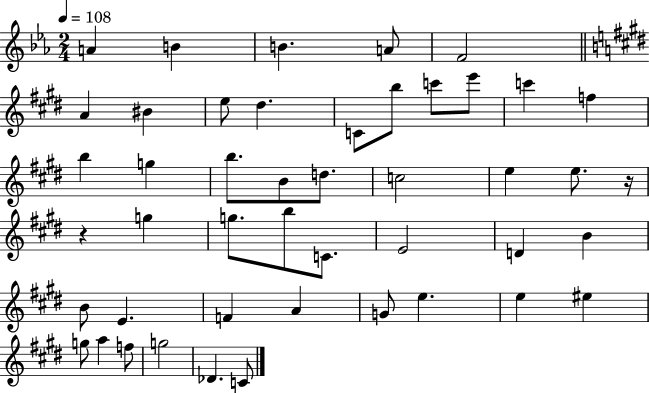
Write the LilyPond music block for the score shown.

{
  \clef treble
  \numericTimeSignature
  \time 2/4
  \key ees \major
  \tempo 4 = 108
  a'4 b'4 | b'4. a'8 | f'2 | \bar "||" \break \key e \major a'4 bis'4 | e''8 dis''4. | c'8 b''8 c'''8 e'''8 | c'''4 f''4 | \break b''4 g''4 | b''8. b'8 d''8. | c''2 | e''4 e''8. r16 | \break r4 g''4 | g''8. b''8 c'8. | e'2 | d'4 b'4 | \break b'8 e'4. | f'4 a'4 | g'8 e''4. | e''4 eis''4 | \break g''8 a''4 f''8 | g''2 | des'4. c'8 | \bar "|."
}